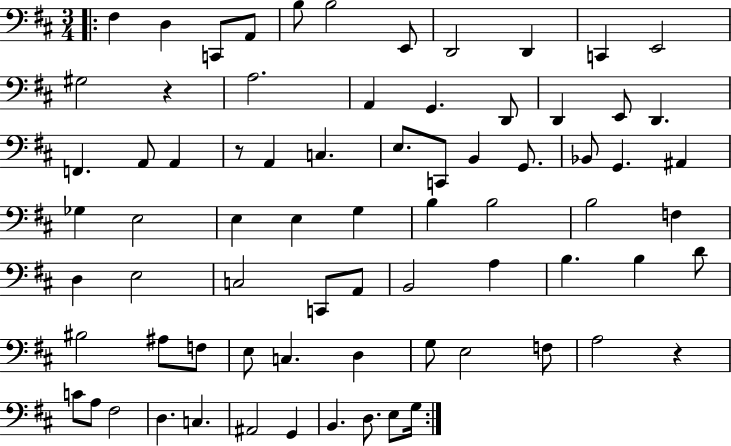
{
  \clef bass
  \numericTimeSignature
  \time 3/4
  \key d \major
  \repeat volta 2 { \bar ".|:" fis4 d4 c,8 a,8 | b8 b2 e,8 | d,2 d,4 | c,4 e,2 | \break gis2 r4 | a2. | a,4 g,4. d,8 | d,4 e,8 d,4. | \break f,4. a,8 a,4 | r8 a,4 c4. | e8. c,8 b,4 g,8. | bes,8 g,4. ais,4 | \break ges4 e2 | e4 e4 g4 | b4 b2 | b2 f4 | \break d4 e2 | c2 c,8 a,8 | b,2 a4 | b4. b4 d'8 | \break bis2 ais8 f8 | e8 c4. d4 | g8 e2 f8 | a2 r4 | \break c'8 a8 fis2 | d4. c4. | ais,2 g,4 | b,4. d8. e8 g16 | \break }
}